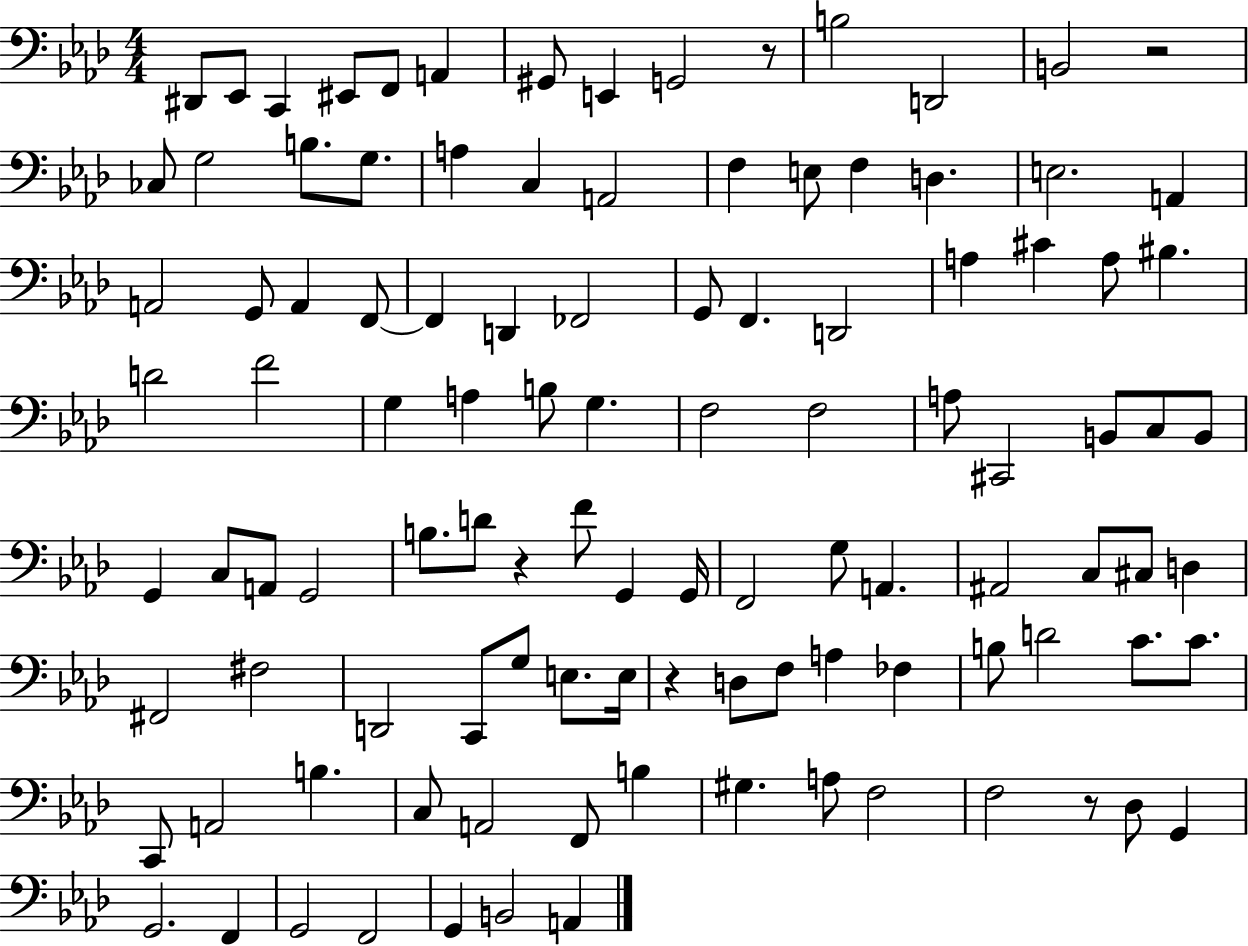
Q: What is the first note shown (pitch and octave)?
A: D#2